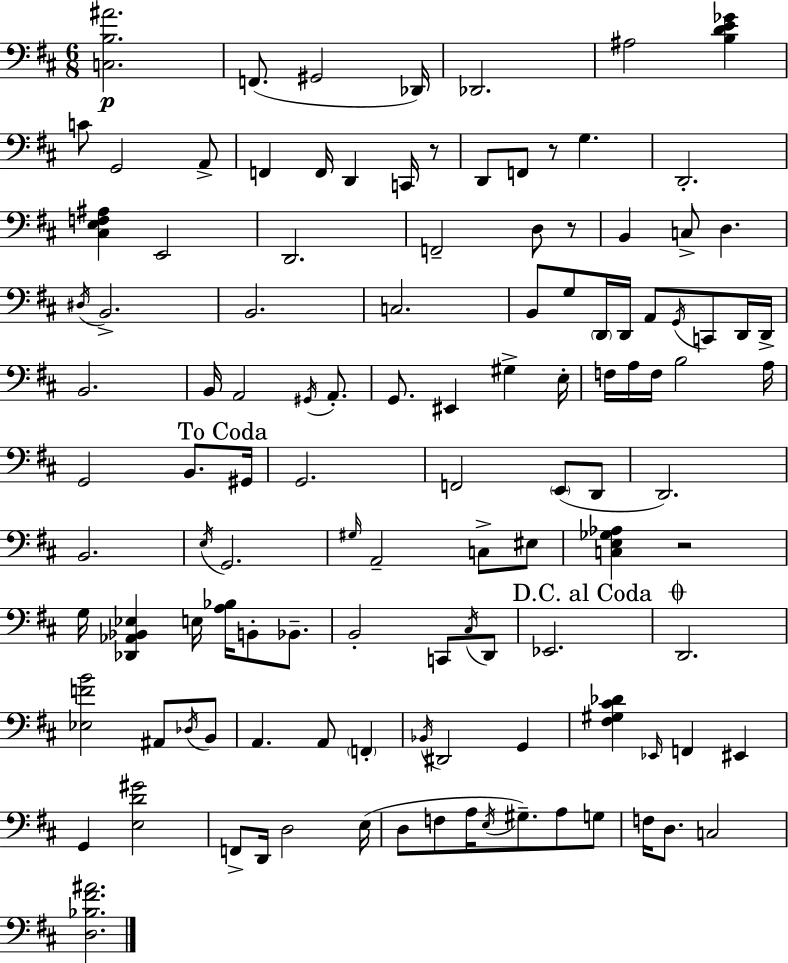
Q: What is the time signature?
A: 6/8